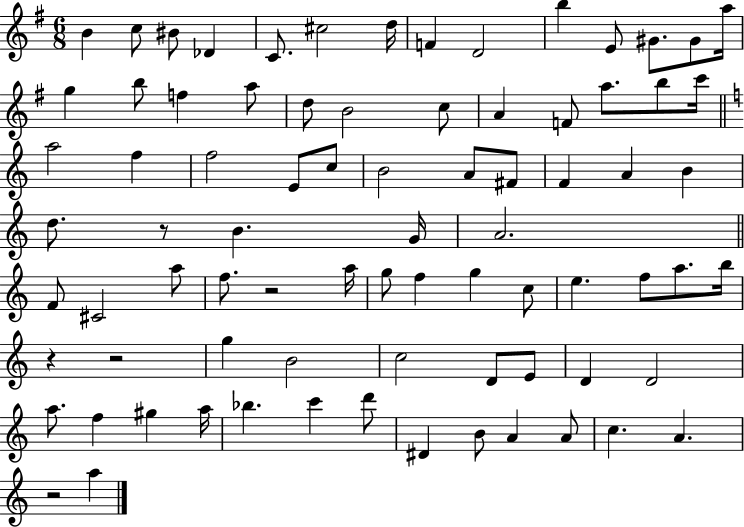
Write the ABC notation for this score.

X:1
T:
M:6/8
L:1/8
K:G
B2 c ^B _D2 | C3/2 ^c4 d/2 | =F2 D4 | b2 E ^G3/2 ^G a/2 |
g2 b =f2 a | d B4 c | A2 =F a3/2 b c'/2 ||
K:C
a4 f2 | f4 E c | B4 A ^F | F2 A2 B2 |
d3/2 z B3 G/2 | A6 ||
K:C
F ^C4 a | f3/2 z4 a/2 | g f2 g2 c | e3 f a3/2 b/2 |
z2 z4 | g2 B4 | c4 D E | D2 D4 |
a3/2 f2 ^g2 a/2 | _b3 c'2 d' | ^D2 B A2 A | c3 A3 |
z4 a2 |]